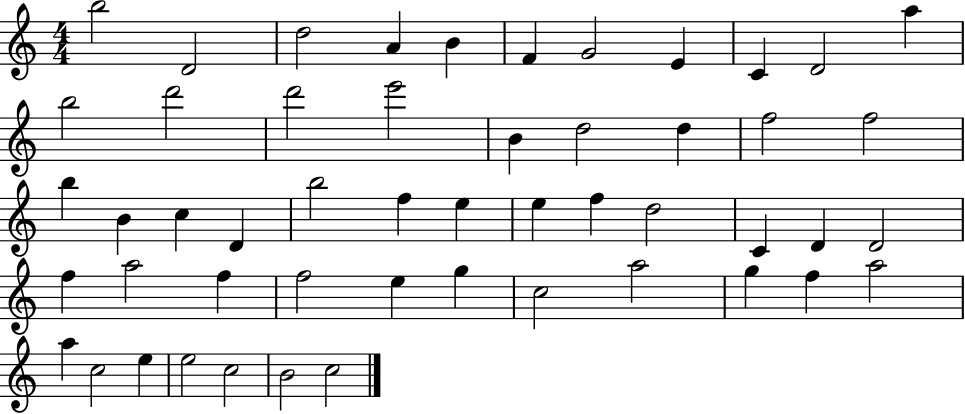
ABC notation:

X:1
T:
M:4/4
L:1/8
K:C
b4 D4 | d4 A2 B2 | F2 G4 E2 | C2 D4 a2 |
b4 d'4 | d'4 e'4 | B2 d4 d2 | f4 f4 |
b2 B2 c2 D2 | b4 f2 e2 | e2 f2 d4 | C2 D2 D4 |
f2 a4 f2 | f4 e2 g2 | c4 a4 | g2 f2 a4 |
a2 c4 e2 | e4 c4 | B4 c4 |]